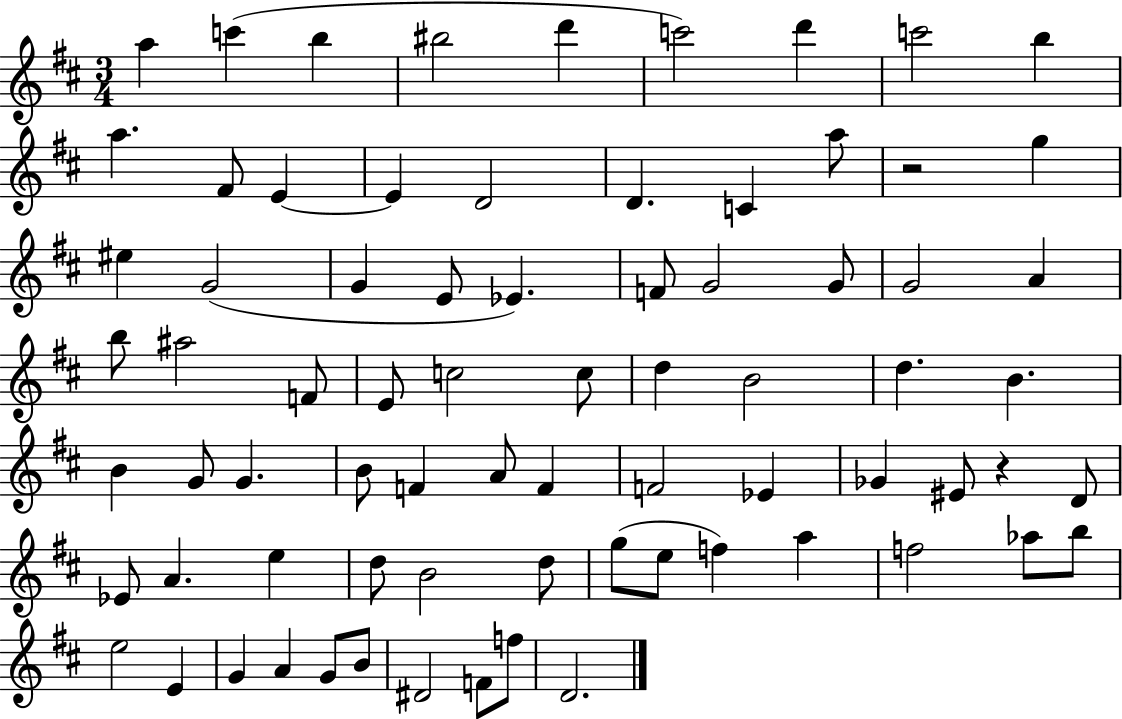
X:1
T:
M:3/4
L:1/8
K:D
a2 (=c'2 b2 | ^b4 d'2 | =c'4) d'2 | =c'4 b2 |
a3 F E2- | E2 D4 | D3 =C2 a | z4 g2 |
^e2 (G4 | G2 E _E3) | =F G4 G | G4 A2 |
b ^a4 =F | E =c4 =c | d2 B4 | d3 B3 |
B2 G G3 | B =F2 A =F2 | =F4 _E2 | _G2 ^E z2 D |
_E A3 =e2 | d B4 d | (g e =f2) a2 | =f4 _a b |
e4 E2 | G2 A2 G B | ^D4 =F =f | D6 |]